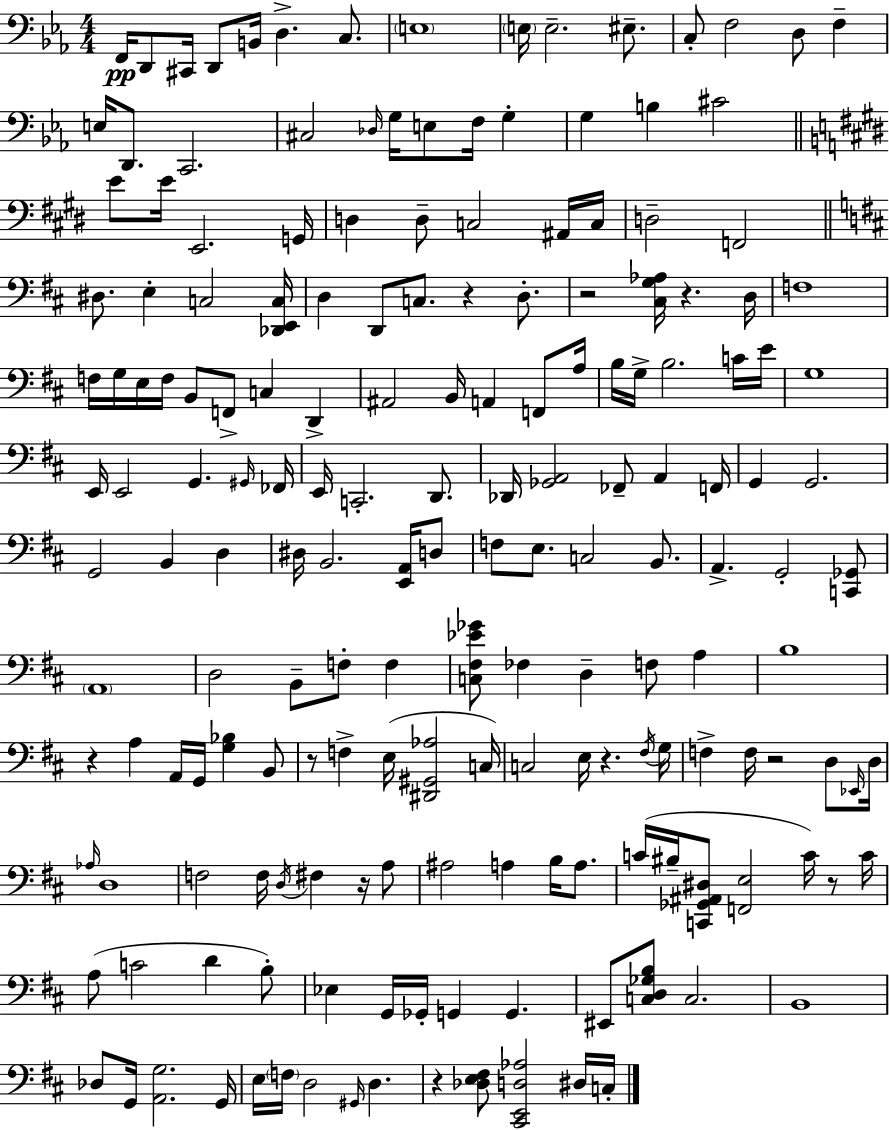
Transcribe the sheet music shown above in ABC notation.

X:1
T:
M:4/4
L:1/8
K:Cm clef=bass
!pp!F,,/2 D,, ^C,,/2 D,, =B,,/2 !accent!D,3 =C,3/2 | =E,8 | =E,/2 !tenuto!=E,6 !tenuto!^E,3/2 | .C, F,4 D, !tenuto!F,2 |
=E,/2 D,,3/2 C,,6 | ^C,4 {_D,/2} G,/2 =E, F,/2 .G,2 | G,2 =B,2 ^C4 ||
K:E clef=bass
E E/2 E,,6 =G,,/2 | =D,2 !tenuto!=D, =C,4 ^A,,/2 =C,/2 | !tenuto!=D,4 =F,,4 ||
K:Bm clef=bass
^D,3/2 .E,2 =C,4 [_D,,E,,=C,]/2 | D,2 D,, =C,3/2 z2 .D,3/2 | z4 [C,G,_A,]/2 z3 D,/2 | =F,8 |
=F,/2 G,/2 E,/2 =F,/2 B,, !accent!=F,, =C,2 !accent!D,,2 | ^A,,4 B,,/2 =A,,2 =F,, =A,/2 | B,/2 !accent!G,/2 B,6 =C/2 E/2 | G,8 |
E,,/2 E,,4 G,,3 {^G,,/2} _F,,/2 | E,,/2 .=C,,6 D,,3/2 | _D,,/2 [_G,,A,,]4 !tenuto!_F,, A,,2 =F,,/2 | G,,2 G,,6 |
G,,4 B,,2 D,2 | ^D,/2 B,,6 [E,,A,,]/2 =D, | =F, E,3/2 =C,4 B,,3/2 | !accent!A,,3 .G,,4 [=C,,_G,,] |
A,,8 | D,4 !tenuto!B,, .=F, =F,2 | [=C,F,_E_G] _F,2 !tenuto!D,2 =F, A,2 | B,8 |
z2 A,2 A,,/2 G,,/2 [G,_B,]2 =B,, | z !accent!=F,2 (E,/2 [^D,,^G,,_A,]4 =C,/2) | =C,4 E,/2 z3 {/F,/2} G,/2 | !accent!=F,2 =F,/2 z4 D, {_E,,/2} D,/2 |
{_A,/2} D,8 | =F,4 =F,/2 {/D,/2} ^F,2 z/2 A, | ^A,4 =A,2 B,/2 =A,3/2 | (=C/2 !tenuto!^B,/2 [=C,,_G,,^A,,^D,] [=F,,E,]4 =C/2) z =C/2 |
(A, =C4 D2 .B,) | _E,2 G,,/2 ._G,,/2 =G,,2 =G,,3 | ^E,, [=C,D,_G,B,] =C,6 | B,,8 |
_D, G,,/2 [A,,G,]6 G,,/2 | E,/2 =F,/2 D,4 {^G,,/2} D,3 | z2 [_D,E,F,] [C,,E,,=D,_A,]4 ^D,/2 .=C,/2 |]